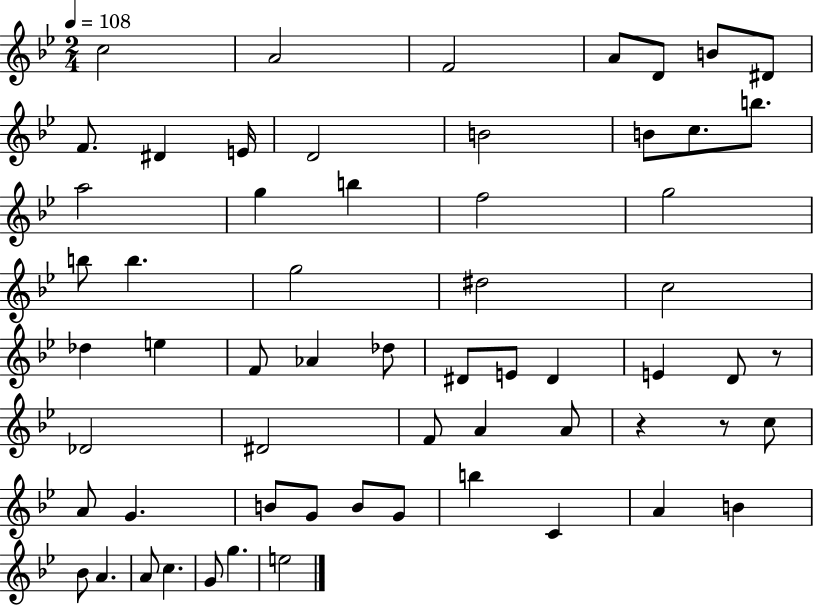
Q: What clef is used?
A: treble